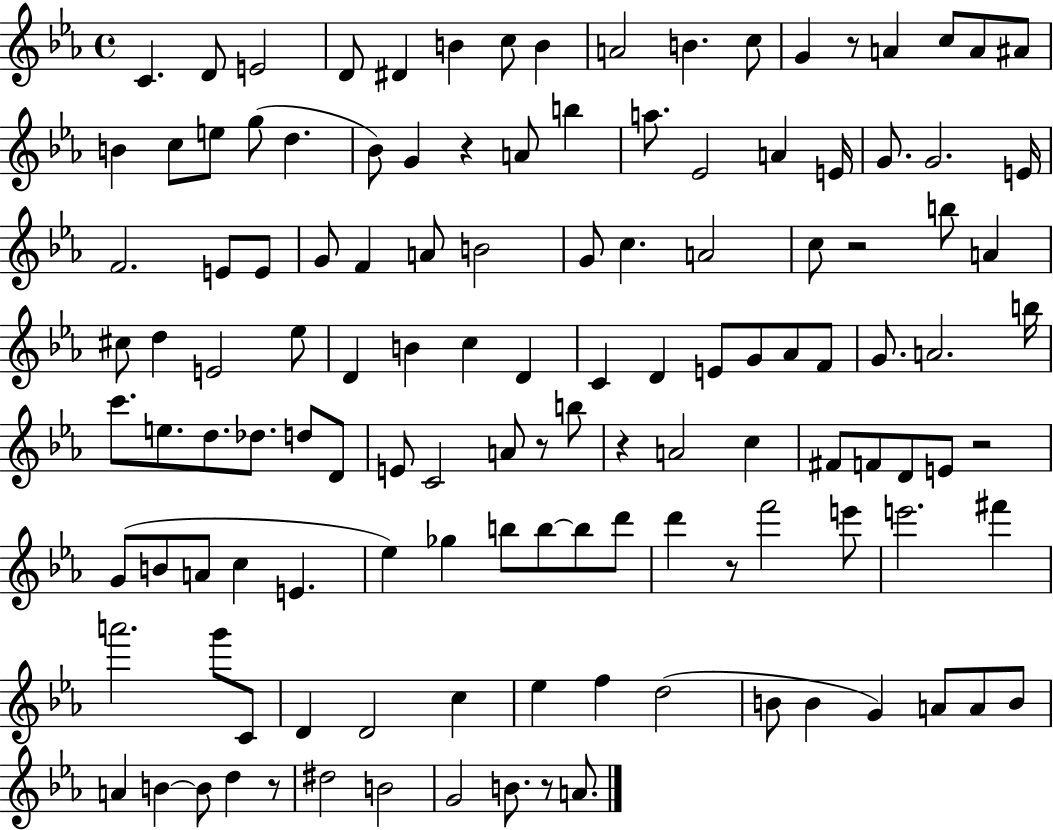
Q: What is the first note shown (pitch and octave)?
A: C4